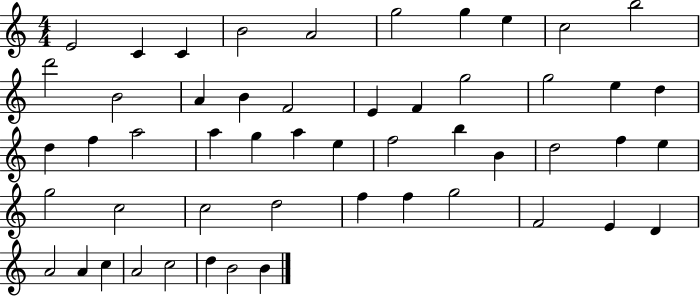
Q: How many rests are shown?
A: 0